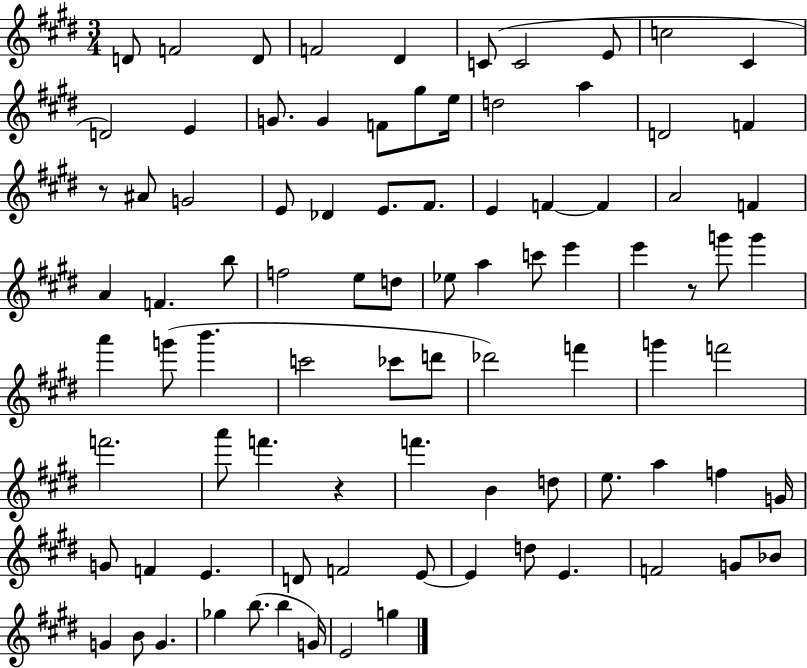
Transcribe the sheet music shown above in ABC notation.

X:1
T:
M:3/4
L:1/8
K:E
=D =F4 =D | =F4 D2 | (=C =C4 E | =c4 ^C2 |
=D4) E2 | =G3/2 =G2 =F ^g e/2 | =d4 a2 | =D4 =F2 |
z ^A =G4 | E _D2 E3/2 F3/2 | E2 =F2- =F2 | A4 =F2 |
A2 =F3 b | =f4 e =d | _e a2 =c' =e'2 | e'2 z =g' =g'2 |
a'2 (=g' b'3 | =c'4 _c' =d' | _d'4) =f'2 | =g'2 =f'4 |
=f'6 | a' =f'3 z2 | =f'3 B2 =d | e3/2 a2 =f2 =G/2 |
=G =F2 E3 | =D =F4 E- | E2 =d E3 | =F4 =G _B |
=G2 B =G3 | _g2 (b3/2 b2 =G/2) | E4 =g2 |]